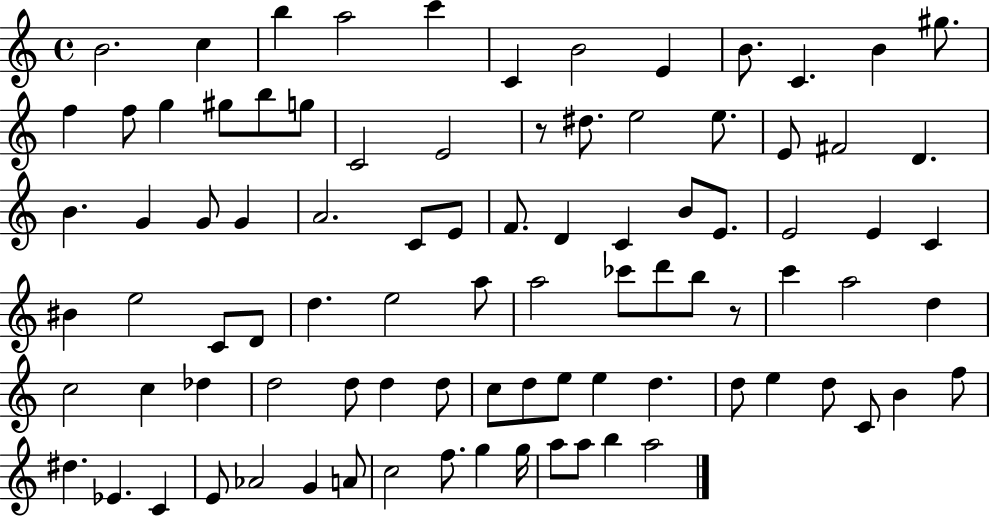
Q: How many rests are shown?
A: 2